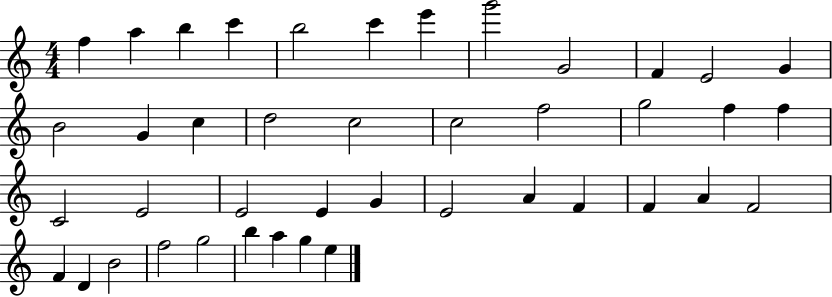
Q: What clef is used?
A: treble